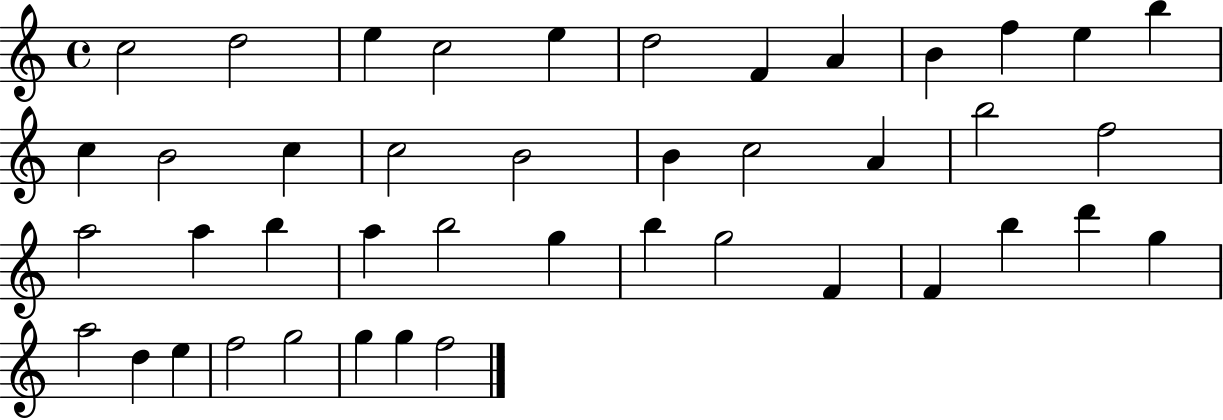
{
  \clef treble
  \time 4/4
  \defaultTimeSignature
  \key c \major
  c''2 d''2 | e''4 c''2 e''4 | d''2 f'4 a'4 | b'4 f''4 e''4 b''4 | \break c''4 b'2 c''4 | c''2 b'2 | b'4 c''2 a'4 | b''2 f''2 | \break a''2 a''4 b''4 | a''4 b''2 g''4 | b''4 g''2 f'4 | f'4 b''4 d'''4 g''4 | \break a''2 d''4 e''4 | f''2 g''2 | g''4 g''4 f''2 | \bar "|."
}